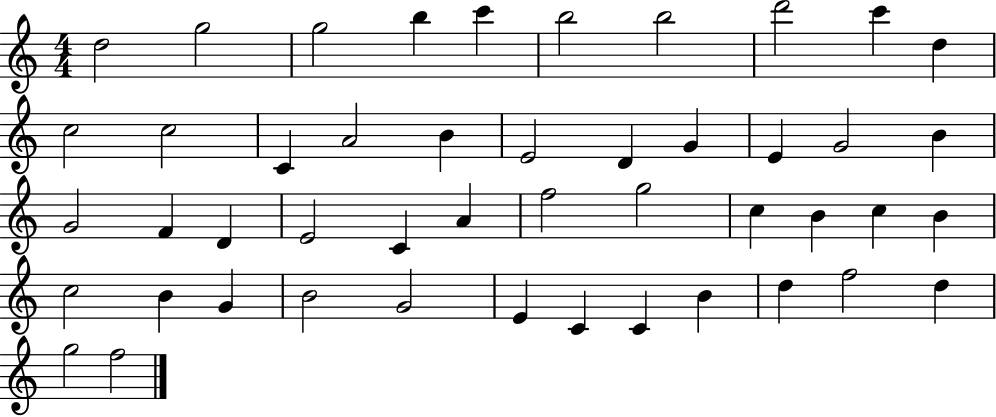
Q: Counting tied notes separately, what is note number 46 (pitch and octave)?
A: G5